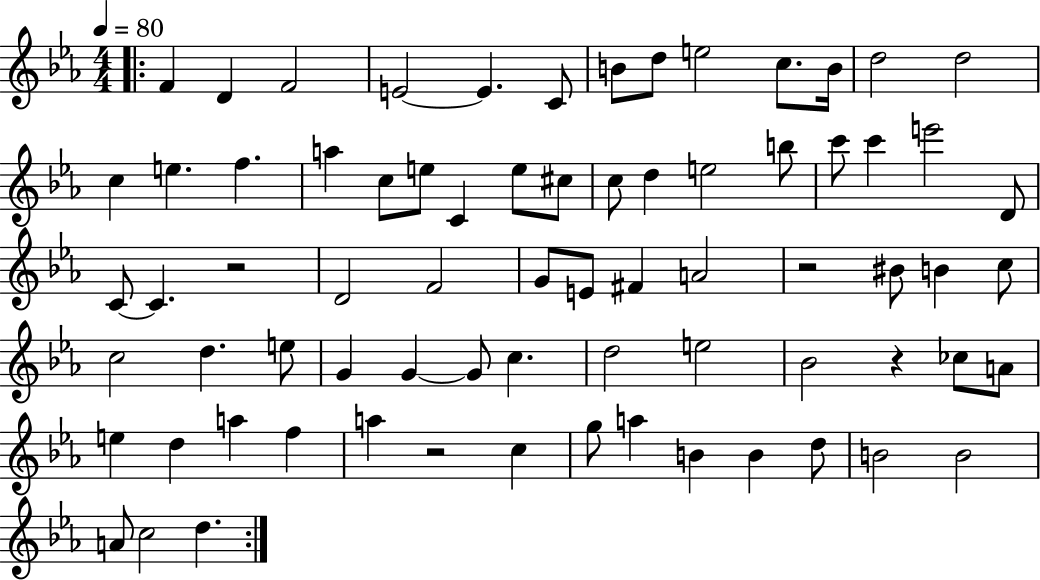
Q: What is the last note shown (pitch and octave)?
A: D5